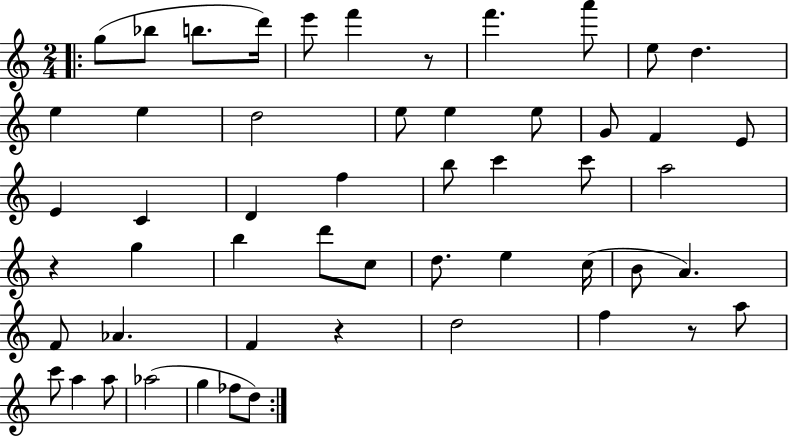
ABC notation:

X:1
T:
M:2/4
L:1/8
K:C
|: (g _b =b3/2 d'/2) | e' f'2 z | f'3 a' | e d3 |
e2 e2 | d4 | e e2 e | G F2 E |
E2 C2 | D2 f2 | b c'2 c' | a4 |
z2 g2 | b2 d' c | d3/2 e2 (c/2 | B A3) |
F _A3 | F2 z2 | d4 | f2 z a |
c' a2 a | (_a4 | g2 _f d) :|